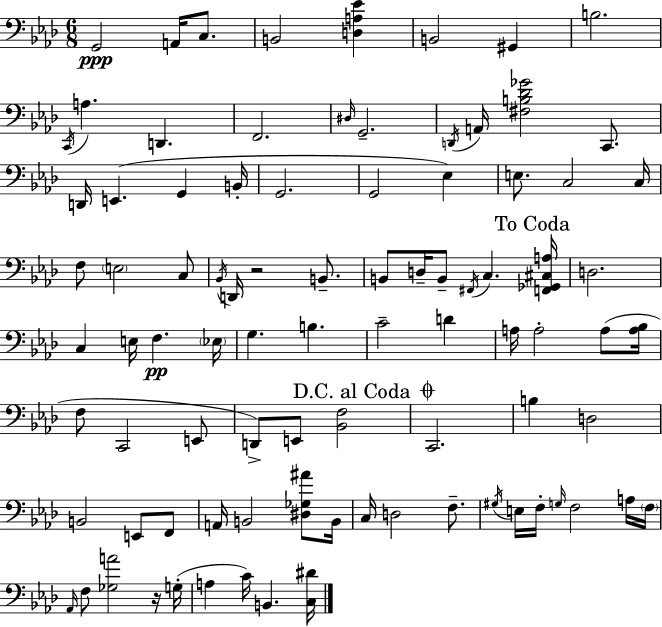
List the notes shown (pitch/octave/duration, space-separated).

G2/h A2/s C3/e. B2/h [D3,A3,Eb4]/q B2/h G#2/q B3/h. {C2/s} A3/q. D2/q. F2/h. {D#3/s} G2/h. {D2/s} A2/s [F#3,B3,Db4,Gb4]/h C2/e. D2/s E2/q. G2/q B2/s G2/h. G2/h Eb3/q E3/e. C3/h C3/s F3/e E3/h C3/e {Bb2/s} D2/s R/h B2/e. B2/e D3/s B2/e {F#2/s} C3/q. [F2,Gb2,C#3,A3]/s D3/h. C3/q E3/s F3/q. Eb3/s G3/q. B3/q. C4/h D4/q A3/s A3/h A3/e [A3,Bb3]/s F3/e C2/h E2/e D2/e E2/e [Bb2,F3]/h C2/h. B3/q D3/h B2/h E2/e F2/e A2/s B2/h [D#3,Gb3,A#4]/e B2/s C3/s D3/h F3/e. {G#3/s} E3/s F3/s {G3/s} F3/h A3/s F3/s {Ab2/s} F3/e [Gb3,A4]/h R/s G3/s A3/q C4/s B2/q. [C3,D#4]/s